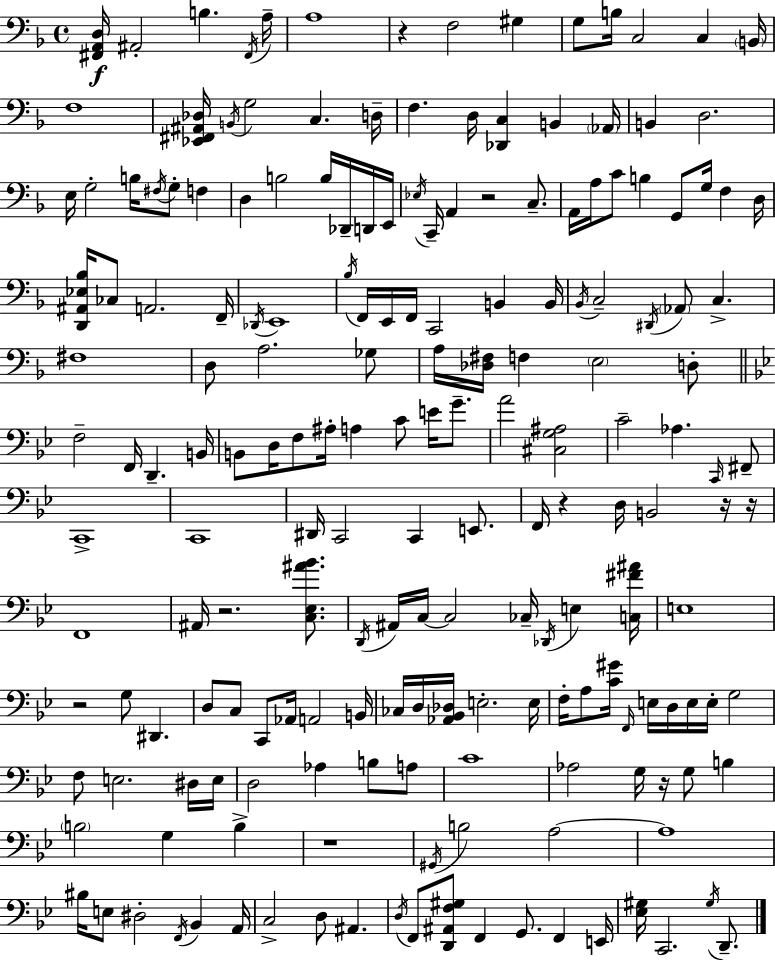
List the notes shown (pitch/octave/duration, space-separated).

[F#2,A2,D3]/s A#2/h B3/q. {F#2/s} A3/s A3/w R/q F3/h G#3/q G3/e B3/s C3/h C3/q B2/s F3/w [Eb2,F#2,A#2,Db3]/s {B2/s} G3/h C3/q. D3/s F3/q. D3/s [Db2,C3]/q B2/q Ab2/s B2/q D3/h. E3/s G3/h B3/s {F#3/s} G3/e F3/q D3/q B3/h B3/s Db2/s D2/s E2/s {Eb3/s} C2/s A2/q R/h C3/e. A2/s A3/s C4/e B3/q G2/e G3/s F3/q D3/s [D2,A#2,Eb3,Bb3]/s Cb3/e A2/h. F2/s {Db2/s} E2/w {Bb3/s} F2/s E2/s F2/s C2/h B2/q B2/s {Bb2/s} C3/h {D#2/s} Ab2/e C3/q. F#3/w D3/e A3/h. Gb3/e A3/s [Db3,F#3]/s F3/q E3/h D3/e F3/h F2/s D2/q. B2/s B2/e D3/s F3/e A#3/s A3/q C4/e E4/s G4/e. A4/h [C#3,G3,A#3]/h C4/h Ab3/q. {C2/s} F#2/e C2/w C2/w D#2/s C2/h C2/q E2/e. F2/s R/q D3/s B2/h R/s R/s F2/w A#2/s R/h. [C3,Eb3,A#4,Bb4]/e. {D2/s} A#2/s C3/s C3/h Cb3/s {Db2/s} E3/q [C3,F#4,A#4]/s E3/w R/h G3/e D#2/q. D3/e C3/e C2/e Ab2/s A2/h B2/s Cb3/s D3/s [Ab2,Bb2,Db3]/s E3/h. E3/s F3/s A3/e [C4,G#4]/s {F2/s} E3/s D3/s E3/s E3/s G3/h F3/e E3/h. D#3/s E3/s D3/h Ab3/q B3/e A3/e C4/w Ab3/h G3/s R/s G3/e B3/q B3/h G3/q B3/q R/w {G#2/s} B3/h A3/h A3/w B#3/s E3/e D#3/h {F2/s} Bb2/q A2/s C3/h D3/e A#2/q. {D3/s} F2/e [D2,A#2,F3,G#3]/e F2/q G2/e. F2/q E2/s [Eb3,G#3]/s C2/h. {G#3/s} D2/e.